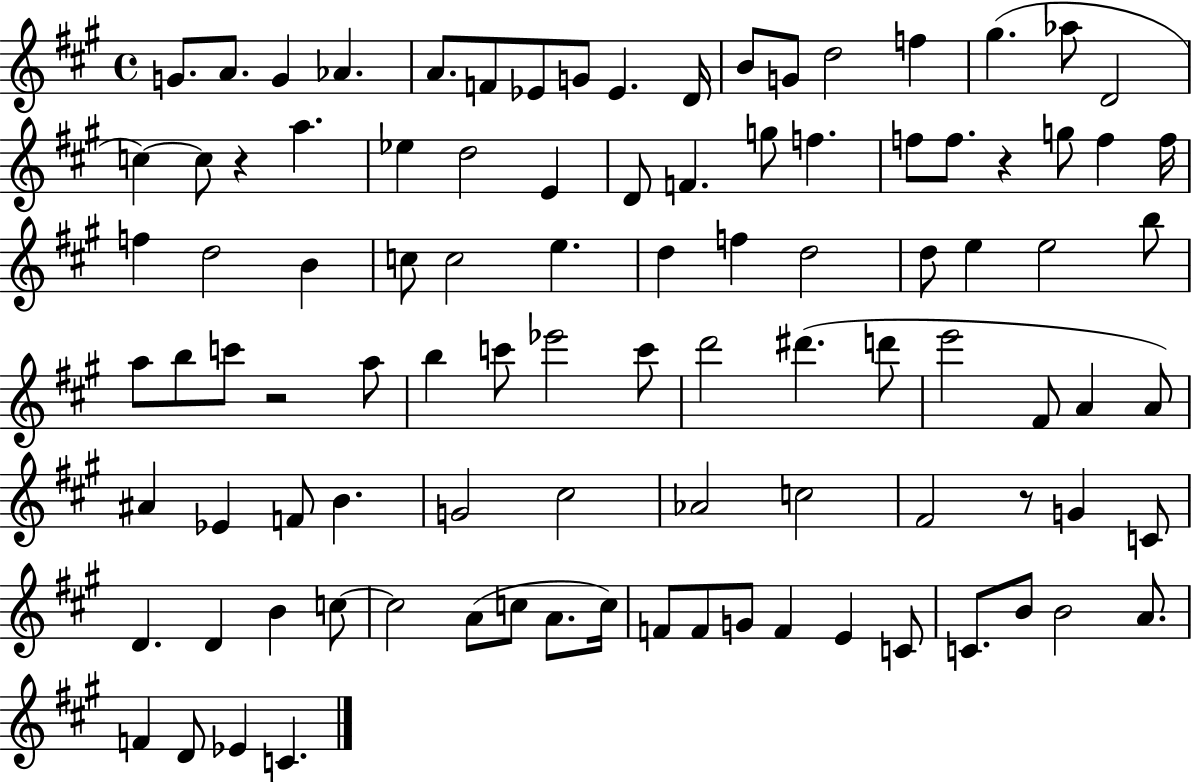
G4/e. A4/e. G4/q Ab4/q. A4/e. F4/e Eb4/e G4/e Eb4/q. D4/s B4/e G4/e D5/h F5/q G#5/q. Ab5/e D4/h C5/q C5/e R/q A5/q. Eb5/q D5/h E4/q D4/e F4/q. G5/e F5/q. F5/e F5/e. R/q G5/e F5/q F5/s F5/q D5/h B4/q C5/e C5/h E5/q. D5/q F5/q D5/h D5/e E5/q E5/h B5/e A5/e B5/e C6/e R/h A5/e B5/q C6/e Eb6/h C6/e D6/h D#6/q. D6/e E6/h F#4/e A4/q A4/e A#4/q Eb4/q F4/e B4/q. G4/h C#5/h Ab4/h C5/h F#4/h R/e G4/q C4/e D4/q. D4/q B4/q C5/e C5/h A4/e C5/e A4/e. C5/s F4/e F4/e G4/e F4/q E4/q C4/e C4/e. B4/e B4/h A4/e. F4/q D4/e Eb4/q C4/q.